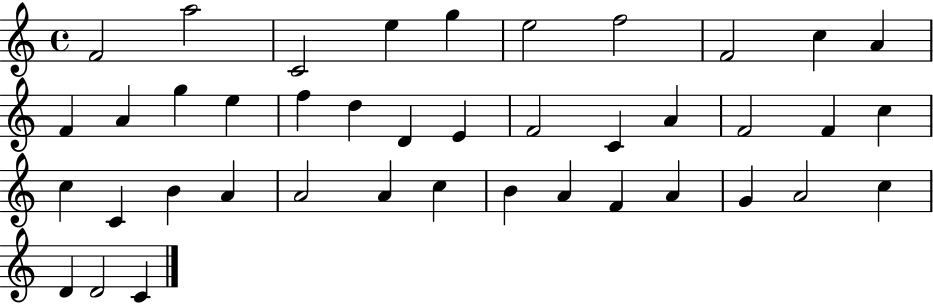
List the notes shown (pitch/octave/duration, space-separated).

F4/h A5/h C4/h E5/q G5/q E5/h F5/h F4/h C5/q A4/q F4/q A4/q G5/q E5/q F5/q D5/q D4/q E4/q F4/h C4/q A4/q F4/h F4/q C5/q C5/q C4/q B4/q A4/q A4/h A4/q C5/q B4/q A4/q F4/q A4/q G4/q A4/h C5/q D4/q D4/h C4/q